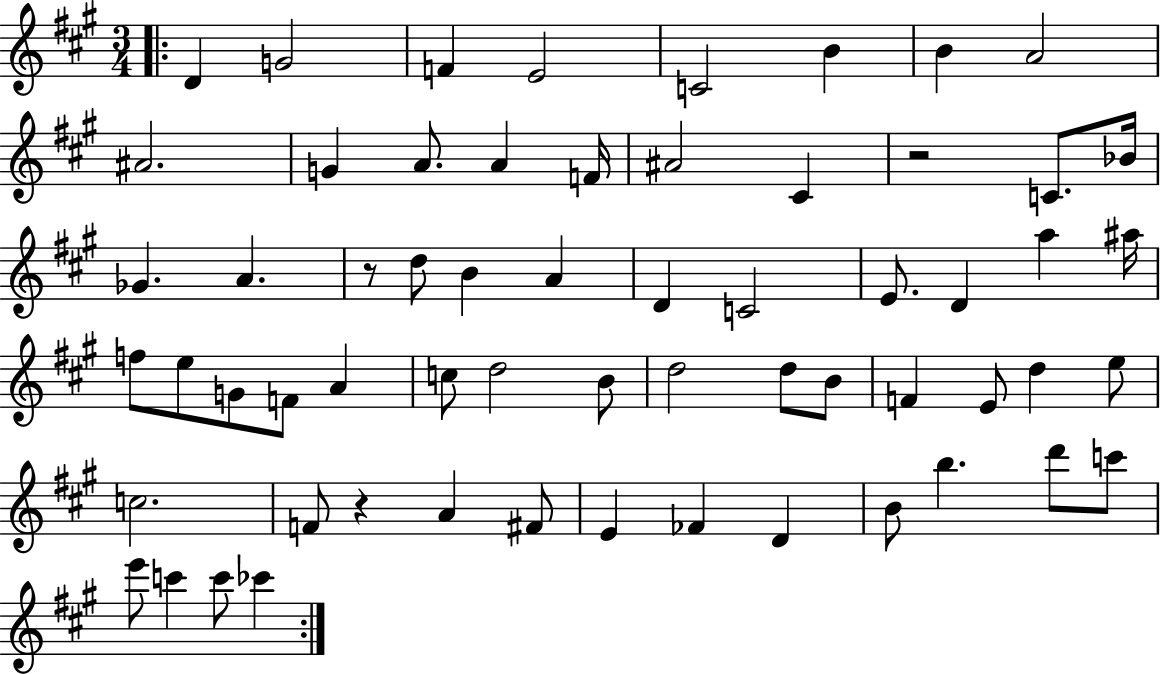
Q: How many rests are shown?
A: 3